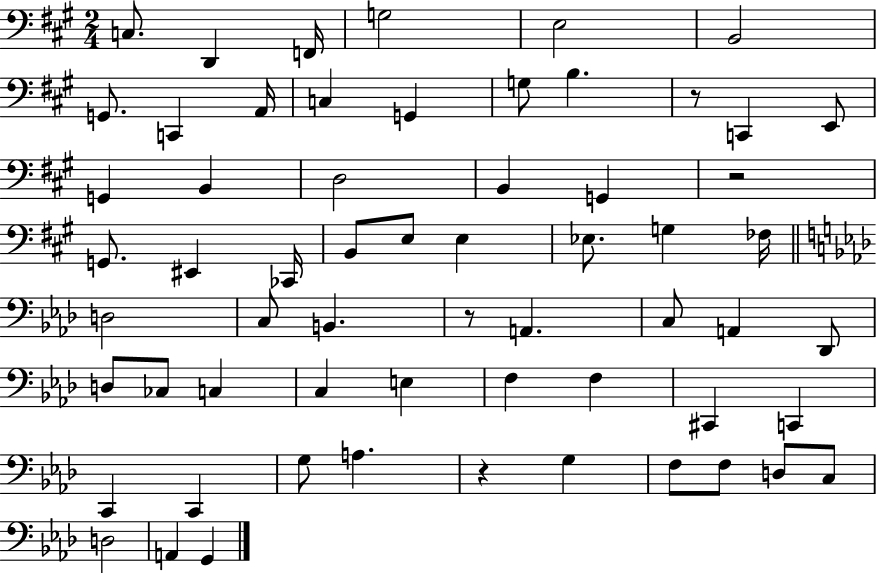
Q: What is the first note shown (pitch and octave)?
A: C3